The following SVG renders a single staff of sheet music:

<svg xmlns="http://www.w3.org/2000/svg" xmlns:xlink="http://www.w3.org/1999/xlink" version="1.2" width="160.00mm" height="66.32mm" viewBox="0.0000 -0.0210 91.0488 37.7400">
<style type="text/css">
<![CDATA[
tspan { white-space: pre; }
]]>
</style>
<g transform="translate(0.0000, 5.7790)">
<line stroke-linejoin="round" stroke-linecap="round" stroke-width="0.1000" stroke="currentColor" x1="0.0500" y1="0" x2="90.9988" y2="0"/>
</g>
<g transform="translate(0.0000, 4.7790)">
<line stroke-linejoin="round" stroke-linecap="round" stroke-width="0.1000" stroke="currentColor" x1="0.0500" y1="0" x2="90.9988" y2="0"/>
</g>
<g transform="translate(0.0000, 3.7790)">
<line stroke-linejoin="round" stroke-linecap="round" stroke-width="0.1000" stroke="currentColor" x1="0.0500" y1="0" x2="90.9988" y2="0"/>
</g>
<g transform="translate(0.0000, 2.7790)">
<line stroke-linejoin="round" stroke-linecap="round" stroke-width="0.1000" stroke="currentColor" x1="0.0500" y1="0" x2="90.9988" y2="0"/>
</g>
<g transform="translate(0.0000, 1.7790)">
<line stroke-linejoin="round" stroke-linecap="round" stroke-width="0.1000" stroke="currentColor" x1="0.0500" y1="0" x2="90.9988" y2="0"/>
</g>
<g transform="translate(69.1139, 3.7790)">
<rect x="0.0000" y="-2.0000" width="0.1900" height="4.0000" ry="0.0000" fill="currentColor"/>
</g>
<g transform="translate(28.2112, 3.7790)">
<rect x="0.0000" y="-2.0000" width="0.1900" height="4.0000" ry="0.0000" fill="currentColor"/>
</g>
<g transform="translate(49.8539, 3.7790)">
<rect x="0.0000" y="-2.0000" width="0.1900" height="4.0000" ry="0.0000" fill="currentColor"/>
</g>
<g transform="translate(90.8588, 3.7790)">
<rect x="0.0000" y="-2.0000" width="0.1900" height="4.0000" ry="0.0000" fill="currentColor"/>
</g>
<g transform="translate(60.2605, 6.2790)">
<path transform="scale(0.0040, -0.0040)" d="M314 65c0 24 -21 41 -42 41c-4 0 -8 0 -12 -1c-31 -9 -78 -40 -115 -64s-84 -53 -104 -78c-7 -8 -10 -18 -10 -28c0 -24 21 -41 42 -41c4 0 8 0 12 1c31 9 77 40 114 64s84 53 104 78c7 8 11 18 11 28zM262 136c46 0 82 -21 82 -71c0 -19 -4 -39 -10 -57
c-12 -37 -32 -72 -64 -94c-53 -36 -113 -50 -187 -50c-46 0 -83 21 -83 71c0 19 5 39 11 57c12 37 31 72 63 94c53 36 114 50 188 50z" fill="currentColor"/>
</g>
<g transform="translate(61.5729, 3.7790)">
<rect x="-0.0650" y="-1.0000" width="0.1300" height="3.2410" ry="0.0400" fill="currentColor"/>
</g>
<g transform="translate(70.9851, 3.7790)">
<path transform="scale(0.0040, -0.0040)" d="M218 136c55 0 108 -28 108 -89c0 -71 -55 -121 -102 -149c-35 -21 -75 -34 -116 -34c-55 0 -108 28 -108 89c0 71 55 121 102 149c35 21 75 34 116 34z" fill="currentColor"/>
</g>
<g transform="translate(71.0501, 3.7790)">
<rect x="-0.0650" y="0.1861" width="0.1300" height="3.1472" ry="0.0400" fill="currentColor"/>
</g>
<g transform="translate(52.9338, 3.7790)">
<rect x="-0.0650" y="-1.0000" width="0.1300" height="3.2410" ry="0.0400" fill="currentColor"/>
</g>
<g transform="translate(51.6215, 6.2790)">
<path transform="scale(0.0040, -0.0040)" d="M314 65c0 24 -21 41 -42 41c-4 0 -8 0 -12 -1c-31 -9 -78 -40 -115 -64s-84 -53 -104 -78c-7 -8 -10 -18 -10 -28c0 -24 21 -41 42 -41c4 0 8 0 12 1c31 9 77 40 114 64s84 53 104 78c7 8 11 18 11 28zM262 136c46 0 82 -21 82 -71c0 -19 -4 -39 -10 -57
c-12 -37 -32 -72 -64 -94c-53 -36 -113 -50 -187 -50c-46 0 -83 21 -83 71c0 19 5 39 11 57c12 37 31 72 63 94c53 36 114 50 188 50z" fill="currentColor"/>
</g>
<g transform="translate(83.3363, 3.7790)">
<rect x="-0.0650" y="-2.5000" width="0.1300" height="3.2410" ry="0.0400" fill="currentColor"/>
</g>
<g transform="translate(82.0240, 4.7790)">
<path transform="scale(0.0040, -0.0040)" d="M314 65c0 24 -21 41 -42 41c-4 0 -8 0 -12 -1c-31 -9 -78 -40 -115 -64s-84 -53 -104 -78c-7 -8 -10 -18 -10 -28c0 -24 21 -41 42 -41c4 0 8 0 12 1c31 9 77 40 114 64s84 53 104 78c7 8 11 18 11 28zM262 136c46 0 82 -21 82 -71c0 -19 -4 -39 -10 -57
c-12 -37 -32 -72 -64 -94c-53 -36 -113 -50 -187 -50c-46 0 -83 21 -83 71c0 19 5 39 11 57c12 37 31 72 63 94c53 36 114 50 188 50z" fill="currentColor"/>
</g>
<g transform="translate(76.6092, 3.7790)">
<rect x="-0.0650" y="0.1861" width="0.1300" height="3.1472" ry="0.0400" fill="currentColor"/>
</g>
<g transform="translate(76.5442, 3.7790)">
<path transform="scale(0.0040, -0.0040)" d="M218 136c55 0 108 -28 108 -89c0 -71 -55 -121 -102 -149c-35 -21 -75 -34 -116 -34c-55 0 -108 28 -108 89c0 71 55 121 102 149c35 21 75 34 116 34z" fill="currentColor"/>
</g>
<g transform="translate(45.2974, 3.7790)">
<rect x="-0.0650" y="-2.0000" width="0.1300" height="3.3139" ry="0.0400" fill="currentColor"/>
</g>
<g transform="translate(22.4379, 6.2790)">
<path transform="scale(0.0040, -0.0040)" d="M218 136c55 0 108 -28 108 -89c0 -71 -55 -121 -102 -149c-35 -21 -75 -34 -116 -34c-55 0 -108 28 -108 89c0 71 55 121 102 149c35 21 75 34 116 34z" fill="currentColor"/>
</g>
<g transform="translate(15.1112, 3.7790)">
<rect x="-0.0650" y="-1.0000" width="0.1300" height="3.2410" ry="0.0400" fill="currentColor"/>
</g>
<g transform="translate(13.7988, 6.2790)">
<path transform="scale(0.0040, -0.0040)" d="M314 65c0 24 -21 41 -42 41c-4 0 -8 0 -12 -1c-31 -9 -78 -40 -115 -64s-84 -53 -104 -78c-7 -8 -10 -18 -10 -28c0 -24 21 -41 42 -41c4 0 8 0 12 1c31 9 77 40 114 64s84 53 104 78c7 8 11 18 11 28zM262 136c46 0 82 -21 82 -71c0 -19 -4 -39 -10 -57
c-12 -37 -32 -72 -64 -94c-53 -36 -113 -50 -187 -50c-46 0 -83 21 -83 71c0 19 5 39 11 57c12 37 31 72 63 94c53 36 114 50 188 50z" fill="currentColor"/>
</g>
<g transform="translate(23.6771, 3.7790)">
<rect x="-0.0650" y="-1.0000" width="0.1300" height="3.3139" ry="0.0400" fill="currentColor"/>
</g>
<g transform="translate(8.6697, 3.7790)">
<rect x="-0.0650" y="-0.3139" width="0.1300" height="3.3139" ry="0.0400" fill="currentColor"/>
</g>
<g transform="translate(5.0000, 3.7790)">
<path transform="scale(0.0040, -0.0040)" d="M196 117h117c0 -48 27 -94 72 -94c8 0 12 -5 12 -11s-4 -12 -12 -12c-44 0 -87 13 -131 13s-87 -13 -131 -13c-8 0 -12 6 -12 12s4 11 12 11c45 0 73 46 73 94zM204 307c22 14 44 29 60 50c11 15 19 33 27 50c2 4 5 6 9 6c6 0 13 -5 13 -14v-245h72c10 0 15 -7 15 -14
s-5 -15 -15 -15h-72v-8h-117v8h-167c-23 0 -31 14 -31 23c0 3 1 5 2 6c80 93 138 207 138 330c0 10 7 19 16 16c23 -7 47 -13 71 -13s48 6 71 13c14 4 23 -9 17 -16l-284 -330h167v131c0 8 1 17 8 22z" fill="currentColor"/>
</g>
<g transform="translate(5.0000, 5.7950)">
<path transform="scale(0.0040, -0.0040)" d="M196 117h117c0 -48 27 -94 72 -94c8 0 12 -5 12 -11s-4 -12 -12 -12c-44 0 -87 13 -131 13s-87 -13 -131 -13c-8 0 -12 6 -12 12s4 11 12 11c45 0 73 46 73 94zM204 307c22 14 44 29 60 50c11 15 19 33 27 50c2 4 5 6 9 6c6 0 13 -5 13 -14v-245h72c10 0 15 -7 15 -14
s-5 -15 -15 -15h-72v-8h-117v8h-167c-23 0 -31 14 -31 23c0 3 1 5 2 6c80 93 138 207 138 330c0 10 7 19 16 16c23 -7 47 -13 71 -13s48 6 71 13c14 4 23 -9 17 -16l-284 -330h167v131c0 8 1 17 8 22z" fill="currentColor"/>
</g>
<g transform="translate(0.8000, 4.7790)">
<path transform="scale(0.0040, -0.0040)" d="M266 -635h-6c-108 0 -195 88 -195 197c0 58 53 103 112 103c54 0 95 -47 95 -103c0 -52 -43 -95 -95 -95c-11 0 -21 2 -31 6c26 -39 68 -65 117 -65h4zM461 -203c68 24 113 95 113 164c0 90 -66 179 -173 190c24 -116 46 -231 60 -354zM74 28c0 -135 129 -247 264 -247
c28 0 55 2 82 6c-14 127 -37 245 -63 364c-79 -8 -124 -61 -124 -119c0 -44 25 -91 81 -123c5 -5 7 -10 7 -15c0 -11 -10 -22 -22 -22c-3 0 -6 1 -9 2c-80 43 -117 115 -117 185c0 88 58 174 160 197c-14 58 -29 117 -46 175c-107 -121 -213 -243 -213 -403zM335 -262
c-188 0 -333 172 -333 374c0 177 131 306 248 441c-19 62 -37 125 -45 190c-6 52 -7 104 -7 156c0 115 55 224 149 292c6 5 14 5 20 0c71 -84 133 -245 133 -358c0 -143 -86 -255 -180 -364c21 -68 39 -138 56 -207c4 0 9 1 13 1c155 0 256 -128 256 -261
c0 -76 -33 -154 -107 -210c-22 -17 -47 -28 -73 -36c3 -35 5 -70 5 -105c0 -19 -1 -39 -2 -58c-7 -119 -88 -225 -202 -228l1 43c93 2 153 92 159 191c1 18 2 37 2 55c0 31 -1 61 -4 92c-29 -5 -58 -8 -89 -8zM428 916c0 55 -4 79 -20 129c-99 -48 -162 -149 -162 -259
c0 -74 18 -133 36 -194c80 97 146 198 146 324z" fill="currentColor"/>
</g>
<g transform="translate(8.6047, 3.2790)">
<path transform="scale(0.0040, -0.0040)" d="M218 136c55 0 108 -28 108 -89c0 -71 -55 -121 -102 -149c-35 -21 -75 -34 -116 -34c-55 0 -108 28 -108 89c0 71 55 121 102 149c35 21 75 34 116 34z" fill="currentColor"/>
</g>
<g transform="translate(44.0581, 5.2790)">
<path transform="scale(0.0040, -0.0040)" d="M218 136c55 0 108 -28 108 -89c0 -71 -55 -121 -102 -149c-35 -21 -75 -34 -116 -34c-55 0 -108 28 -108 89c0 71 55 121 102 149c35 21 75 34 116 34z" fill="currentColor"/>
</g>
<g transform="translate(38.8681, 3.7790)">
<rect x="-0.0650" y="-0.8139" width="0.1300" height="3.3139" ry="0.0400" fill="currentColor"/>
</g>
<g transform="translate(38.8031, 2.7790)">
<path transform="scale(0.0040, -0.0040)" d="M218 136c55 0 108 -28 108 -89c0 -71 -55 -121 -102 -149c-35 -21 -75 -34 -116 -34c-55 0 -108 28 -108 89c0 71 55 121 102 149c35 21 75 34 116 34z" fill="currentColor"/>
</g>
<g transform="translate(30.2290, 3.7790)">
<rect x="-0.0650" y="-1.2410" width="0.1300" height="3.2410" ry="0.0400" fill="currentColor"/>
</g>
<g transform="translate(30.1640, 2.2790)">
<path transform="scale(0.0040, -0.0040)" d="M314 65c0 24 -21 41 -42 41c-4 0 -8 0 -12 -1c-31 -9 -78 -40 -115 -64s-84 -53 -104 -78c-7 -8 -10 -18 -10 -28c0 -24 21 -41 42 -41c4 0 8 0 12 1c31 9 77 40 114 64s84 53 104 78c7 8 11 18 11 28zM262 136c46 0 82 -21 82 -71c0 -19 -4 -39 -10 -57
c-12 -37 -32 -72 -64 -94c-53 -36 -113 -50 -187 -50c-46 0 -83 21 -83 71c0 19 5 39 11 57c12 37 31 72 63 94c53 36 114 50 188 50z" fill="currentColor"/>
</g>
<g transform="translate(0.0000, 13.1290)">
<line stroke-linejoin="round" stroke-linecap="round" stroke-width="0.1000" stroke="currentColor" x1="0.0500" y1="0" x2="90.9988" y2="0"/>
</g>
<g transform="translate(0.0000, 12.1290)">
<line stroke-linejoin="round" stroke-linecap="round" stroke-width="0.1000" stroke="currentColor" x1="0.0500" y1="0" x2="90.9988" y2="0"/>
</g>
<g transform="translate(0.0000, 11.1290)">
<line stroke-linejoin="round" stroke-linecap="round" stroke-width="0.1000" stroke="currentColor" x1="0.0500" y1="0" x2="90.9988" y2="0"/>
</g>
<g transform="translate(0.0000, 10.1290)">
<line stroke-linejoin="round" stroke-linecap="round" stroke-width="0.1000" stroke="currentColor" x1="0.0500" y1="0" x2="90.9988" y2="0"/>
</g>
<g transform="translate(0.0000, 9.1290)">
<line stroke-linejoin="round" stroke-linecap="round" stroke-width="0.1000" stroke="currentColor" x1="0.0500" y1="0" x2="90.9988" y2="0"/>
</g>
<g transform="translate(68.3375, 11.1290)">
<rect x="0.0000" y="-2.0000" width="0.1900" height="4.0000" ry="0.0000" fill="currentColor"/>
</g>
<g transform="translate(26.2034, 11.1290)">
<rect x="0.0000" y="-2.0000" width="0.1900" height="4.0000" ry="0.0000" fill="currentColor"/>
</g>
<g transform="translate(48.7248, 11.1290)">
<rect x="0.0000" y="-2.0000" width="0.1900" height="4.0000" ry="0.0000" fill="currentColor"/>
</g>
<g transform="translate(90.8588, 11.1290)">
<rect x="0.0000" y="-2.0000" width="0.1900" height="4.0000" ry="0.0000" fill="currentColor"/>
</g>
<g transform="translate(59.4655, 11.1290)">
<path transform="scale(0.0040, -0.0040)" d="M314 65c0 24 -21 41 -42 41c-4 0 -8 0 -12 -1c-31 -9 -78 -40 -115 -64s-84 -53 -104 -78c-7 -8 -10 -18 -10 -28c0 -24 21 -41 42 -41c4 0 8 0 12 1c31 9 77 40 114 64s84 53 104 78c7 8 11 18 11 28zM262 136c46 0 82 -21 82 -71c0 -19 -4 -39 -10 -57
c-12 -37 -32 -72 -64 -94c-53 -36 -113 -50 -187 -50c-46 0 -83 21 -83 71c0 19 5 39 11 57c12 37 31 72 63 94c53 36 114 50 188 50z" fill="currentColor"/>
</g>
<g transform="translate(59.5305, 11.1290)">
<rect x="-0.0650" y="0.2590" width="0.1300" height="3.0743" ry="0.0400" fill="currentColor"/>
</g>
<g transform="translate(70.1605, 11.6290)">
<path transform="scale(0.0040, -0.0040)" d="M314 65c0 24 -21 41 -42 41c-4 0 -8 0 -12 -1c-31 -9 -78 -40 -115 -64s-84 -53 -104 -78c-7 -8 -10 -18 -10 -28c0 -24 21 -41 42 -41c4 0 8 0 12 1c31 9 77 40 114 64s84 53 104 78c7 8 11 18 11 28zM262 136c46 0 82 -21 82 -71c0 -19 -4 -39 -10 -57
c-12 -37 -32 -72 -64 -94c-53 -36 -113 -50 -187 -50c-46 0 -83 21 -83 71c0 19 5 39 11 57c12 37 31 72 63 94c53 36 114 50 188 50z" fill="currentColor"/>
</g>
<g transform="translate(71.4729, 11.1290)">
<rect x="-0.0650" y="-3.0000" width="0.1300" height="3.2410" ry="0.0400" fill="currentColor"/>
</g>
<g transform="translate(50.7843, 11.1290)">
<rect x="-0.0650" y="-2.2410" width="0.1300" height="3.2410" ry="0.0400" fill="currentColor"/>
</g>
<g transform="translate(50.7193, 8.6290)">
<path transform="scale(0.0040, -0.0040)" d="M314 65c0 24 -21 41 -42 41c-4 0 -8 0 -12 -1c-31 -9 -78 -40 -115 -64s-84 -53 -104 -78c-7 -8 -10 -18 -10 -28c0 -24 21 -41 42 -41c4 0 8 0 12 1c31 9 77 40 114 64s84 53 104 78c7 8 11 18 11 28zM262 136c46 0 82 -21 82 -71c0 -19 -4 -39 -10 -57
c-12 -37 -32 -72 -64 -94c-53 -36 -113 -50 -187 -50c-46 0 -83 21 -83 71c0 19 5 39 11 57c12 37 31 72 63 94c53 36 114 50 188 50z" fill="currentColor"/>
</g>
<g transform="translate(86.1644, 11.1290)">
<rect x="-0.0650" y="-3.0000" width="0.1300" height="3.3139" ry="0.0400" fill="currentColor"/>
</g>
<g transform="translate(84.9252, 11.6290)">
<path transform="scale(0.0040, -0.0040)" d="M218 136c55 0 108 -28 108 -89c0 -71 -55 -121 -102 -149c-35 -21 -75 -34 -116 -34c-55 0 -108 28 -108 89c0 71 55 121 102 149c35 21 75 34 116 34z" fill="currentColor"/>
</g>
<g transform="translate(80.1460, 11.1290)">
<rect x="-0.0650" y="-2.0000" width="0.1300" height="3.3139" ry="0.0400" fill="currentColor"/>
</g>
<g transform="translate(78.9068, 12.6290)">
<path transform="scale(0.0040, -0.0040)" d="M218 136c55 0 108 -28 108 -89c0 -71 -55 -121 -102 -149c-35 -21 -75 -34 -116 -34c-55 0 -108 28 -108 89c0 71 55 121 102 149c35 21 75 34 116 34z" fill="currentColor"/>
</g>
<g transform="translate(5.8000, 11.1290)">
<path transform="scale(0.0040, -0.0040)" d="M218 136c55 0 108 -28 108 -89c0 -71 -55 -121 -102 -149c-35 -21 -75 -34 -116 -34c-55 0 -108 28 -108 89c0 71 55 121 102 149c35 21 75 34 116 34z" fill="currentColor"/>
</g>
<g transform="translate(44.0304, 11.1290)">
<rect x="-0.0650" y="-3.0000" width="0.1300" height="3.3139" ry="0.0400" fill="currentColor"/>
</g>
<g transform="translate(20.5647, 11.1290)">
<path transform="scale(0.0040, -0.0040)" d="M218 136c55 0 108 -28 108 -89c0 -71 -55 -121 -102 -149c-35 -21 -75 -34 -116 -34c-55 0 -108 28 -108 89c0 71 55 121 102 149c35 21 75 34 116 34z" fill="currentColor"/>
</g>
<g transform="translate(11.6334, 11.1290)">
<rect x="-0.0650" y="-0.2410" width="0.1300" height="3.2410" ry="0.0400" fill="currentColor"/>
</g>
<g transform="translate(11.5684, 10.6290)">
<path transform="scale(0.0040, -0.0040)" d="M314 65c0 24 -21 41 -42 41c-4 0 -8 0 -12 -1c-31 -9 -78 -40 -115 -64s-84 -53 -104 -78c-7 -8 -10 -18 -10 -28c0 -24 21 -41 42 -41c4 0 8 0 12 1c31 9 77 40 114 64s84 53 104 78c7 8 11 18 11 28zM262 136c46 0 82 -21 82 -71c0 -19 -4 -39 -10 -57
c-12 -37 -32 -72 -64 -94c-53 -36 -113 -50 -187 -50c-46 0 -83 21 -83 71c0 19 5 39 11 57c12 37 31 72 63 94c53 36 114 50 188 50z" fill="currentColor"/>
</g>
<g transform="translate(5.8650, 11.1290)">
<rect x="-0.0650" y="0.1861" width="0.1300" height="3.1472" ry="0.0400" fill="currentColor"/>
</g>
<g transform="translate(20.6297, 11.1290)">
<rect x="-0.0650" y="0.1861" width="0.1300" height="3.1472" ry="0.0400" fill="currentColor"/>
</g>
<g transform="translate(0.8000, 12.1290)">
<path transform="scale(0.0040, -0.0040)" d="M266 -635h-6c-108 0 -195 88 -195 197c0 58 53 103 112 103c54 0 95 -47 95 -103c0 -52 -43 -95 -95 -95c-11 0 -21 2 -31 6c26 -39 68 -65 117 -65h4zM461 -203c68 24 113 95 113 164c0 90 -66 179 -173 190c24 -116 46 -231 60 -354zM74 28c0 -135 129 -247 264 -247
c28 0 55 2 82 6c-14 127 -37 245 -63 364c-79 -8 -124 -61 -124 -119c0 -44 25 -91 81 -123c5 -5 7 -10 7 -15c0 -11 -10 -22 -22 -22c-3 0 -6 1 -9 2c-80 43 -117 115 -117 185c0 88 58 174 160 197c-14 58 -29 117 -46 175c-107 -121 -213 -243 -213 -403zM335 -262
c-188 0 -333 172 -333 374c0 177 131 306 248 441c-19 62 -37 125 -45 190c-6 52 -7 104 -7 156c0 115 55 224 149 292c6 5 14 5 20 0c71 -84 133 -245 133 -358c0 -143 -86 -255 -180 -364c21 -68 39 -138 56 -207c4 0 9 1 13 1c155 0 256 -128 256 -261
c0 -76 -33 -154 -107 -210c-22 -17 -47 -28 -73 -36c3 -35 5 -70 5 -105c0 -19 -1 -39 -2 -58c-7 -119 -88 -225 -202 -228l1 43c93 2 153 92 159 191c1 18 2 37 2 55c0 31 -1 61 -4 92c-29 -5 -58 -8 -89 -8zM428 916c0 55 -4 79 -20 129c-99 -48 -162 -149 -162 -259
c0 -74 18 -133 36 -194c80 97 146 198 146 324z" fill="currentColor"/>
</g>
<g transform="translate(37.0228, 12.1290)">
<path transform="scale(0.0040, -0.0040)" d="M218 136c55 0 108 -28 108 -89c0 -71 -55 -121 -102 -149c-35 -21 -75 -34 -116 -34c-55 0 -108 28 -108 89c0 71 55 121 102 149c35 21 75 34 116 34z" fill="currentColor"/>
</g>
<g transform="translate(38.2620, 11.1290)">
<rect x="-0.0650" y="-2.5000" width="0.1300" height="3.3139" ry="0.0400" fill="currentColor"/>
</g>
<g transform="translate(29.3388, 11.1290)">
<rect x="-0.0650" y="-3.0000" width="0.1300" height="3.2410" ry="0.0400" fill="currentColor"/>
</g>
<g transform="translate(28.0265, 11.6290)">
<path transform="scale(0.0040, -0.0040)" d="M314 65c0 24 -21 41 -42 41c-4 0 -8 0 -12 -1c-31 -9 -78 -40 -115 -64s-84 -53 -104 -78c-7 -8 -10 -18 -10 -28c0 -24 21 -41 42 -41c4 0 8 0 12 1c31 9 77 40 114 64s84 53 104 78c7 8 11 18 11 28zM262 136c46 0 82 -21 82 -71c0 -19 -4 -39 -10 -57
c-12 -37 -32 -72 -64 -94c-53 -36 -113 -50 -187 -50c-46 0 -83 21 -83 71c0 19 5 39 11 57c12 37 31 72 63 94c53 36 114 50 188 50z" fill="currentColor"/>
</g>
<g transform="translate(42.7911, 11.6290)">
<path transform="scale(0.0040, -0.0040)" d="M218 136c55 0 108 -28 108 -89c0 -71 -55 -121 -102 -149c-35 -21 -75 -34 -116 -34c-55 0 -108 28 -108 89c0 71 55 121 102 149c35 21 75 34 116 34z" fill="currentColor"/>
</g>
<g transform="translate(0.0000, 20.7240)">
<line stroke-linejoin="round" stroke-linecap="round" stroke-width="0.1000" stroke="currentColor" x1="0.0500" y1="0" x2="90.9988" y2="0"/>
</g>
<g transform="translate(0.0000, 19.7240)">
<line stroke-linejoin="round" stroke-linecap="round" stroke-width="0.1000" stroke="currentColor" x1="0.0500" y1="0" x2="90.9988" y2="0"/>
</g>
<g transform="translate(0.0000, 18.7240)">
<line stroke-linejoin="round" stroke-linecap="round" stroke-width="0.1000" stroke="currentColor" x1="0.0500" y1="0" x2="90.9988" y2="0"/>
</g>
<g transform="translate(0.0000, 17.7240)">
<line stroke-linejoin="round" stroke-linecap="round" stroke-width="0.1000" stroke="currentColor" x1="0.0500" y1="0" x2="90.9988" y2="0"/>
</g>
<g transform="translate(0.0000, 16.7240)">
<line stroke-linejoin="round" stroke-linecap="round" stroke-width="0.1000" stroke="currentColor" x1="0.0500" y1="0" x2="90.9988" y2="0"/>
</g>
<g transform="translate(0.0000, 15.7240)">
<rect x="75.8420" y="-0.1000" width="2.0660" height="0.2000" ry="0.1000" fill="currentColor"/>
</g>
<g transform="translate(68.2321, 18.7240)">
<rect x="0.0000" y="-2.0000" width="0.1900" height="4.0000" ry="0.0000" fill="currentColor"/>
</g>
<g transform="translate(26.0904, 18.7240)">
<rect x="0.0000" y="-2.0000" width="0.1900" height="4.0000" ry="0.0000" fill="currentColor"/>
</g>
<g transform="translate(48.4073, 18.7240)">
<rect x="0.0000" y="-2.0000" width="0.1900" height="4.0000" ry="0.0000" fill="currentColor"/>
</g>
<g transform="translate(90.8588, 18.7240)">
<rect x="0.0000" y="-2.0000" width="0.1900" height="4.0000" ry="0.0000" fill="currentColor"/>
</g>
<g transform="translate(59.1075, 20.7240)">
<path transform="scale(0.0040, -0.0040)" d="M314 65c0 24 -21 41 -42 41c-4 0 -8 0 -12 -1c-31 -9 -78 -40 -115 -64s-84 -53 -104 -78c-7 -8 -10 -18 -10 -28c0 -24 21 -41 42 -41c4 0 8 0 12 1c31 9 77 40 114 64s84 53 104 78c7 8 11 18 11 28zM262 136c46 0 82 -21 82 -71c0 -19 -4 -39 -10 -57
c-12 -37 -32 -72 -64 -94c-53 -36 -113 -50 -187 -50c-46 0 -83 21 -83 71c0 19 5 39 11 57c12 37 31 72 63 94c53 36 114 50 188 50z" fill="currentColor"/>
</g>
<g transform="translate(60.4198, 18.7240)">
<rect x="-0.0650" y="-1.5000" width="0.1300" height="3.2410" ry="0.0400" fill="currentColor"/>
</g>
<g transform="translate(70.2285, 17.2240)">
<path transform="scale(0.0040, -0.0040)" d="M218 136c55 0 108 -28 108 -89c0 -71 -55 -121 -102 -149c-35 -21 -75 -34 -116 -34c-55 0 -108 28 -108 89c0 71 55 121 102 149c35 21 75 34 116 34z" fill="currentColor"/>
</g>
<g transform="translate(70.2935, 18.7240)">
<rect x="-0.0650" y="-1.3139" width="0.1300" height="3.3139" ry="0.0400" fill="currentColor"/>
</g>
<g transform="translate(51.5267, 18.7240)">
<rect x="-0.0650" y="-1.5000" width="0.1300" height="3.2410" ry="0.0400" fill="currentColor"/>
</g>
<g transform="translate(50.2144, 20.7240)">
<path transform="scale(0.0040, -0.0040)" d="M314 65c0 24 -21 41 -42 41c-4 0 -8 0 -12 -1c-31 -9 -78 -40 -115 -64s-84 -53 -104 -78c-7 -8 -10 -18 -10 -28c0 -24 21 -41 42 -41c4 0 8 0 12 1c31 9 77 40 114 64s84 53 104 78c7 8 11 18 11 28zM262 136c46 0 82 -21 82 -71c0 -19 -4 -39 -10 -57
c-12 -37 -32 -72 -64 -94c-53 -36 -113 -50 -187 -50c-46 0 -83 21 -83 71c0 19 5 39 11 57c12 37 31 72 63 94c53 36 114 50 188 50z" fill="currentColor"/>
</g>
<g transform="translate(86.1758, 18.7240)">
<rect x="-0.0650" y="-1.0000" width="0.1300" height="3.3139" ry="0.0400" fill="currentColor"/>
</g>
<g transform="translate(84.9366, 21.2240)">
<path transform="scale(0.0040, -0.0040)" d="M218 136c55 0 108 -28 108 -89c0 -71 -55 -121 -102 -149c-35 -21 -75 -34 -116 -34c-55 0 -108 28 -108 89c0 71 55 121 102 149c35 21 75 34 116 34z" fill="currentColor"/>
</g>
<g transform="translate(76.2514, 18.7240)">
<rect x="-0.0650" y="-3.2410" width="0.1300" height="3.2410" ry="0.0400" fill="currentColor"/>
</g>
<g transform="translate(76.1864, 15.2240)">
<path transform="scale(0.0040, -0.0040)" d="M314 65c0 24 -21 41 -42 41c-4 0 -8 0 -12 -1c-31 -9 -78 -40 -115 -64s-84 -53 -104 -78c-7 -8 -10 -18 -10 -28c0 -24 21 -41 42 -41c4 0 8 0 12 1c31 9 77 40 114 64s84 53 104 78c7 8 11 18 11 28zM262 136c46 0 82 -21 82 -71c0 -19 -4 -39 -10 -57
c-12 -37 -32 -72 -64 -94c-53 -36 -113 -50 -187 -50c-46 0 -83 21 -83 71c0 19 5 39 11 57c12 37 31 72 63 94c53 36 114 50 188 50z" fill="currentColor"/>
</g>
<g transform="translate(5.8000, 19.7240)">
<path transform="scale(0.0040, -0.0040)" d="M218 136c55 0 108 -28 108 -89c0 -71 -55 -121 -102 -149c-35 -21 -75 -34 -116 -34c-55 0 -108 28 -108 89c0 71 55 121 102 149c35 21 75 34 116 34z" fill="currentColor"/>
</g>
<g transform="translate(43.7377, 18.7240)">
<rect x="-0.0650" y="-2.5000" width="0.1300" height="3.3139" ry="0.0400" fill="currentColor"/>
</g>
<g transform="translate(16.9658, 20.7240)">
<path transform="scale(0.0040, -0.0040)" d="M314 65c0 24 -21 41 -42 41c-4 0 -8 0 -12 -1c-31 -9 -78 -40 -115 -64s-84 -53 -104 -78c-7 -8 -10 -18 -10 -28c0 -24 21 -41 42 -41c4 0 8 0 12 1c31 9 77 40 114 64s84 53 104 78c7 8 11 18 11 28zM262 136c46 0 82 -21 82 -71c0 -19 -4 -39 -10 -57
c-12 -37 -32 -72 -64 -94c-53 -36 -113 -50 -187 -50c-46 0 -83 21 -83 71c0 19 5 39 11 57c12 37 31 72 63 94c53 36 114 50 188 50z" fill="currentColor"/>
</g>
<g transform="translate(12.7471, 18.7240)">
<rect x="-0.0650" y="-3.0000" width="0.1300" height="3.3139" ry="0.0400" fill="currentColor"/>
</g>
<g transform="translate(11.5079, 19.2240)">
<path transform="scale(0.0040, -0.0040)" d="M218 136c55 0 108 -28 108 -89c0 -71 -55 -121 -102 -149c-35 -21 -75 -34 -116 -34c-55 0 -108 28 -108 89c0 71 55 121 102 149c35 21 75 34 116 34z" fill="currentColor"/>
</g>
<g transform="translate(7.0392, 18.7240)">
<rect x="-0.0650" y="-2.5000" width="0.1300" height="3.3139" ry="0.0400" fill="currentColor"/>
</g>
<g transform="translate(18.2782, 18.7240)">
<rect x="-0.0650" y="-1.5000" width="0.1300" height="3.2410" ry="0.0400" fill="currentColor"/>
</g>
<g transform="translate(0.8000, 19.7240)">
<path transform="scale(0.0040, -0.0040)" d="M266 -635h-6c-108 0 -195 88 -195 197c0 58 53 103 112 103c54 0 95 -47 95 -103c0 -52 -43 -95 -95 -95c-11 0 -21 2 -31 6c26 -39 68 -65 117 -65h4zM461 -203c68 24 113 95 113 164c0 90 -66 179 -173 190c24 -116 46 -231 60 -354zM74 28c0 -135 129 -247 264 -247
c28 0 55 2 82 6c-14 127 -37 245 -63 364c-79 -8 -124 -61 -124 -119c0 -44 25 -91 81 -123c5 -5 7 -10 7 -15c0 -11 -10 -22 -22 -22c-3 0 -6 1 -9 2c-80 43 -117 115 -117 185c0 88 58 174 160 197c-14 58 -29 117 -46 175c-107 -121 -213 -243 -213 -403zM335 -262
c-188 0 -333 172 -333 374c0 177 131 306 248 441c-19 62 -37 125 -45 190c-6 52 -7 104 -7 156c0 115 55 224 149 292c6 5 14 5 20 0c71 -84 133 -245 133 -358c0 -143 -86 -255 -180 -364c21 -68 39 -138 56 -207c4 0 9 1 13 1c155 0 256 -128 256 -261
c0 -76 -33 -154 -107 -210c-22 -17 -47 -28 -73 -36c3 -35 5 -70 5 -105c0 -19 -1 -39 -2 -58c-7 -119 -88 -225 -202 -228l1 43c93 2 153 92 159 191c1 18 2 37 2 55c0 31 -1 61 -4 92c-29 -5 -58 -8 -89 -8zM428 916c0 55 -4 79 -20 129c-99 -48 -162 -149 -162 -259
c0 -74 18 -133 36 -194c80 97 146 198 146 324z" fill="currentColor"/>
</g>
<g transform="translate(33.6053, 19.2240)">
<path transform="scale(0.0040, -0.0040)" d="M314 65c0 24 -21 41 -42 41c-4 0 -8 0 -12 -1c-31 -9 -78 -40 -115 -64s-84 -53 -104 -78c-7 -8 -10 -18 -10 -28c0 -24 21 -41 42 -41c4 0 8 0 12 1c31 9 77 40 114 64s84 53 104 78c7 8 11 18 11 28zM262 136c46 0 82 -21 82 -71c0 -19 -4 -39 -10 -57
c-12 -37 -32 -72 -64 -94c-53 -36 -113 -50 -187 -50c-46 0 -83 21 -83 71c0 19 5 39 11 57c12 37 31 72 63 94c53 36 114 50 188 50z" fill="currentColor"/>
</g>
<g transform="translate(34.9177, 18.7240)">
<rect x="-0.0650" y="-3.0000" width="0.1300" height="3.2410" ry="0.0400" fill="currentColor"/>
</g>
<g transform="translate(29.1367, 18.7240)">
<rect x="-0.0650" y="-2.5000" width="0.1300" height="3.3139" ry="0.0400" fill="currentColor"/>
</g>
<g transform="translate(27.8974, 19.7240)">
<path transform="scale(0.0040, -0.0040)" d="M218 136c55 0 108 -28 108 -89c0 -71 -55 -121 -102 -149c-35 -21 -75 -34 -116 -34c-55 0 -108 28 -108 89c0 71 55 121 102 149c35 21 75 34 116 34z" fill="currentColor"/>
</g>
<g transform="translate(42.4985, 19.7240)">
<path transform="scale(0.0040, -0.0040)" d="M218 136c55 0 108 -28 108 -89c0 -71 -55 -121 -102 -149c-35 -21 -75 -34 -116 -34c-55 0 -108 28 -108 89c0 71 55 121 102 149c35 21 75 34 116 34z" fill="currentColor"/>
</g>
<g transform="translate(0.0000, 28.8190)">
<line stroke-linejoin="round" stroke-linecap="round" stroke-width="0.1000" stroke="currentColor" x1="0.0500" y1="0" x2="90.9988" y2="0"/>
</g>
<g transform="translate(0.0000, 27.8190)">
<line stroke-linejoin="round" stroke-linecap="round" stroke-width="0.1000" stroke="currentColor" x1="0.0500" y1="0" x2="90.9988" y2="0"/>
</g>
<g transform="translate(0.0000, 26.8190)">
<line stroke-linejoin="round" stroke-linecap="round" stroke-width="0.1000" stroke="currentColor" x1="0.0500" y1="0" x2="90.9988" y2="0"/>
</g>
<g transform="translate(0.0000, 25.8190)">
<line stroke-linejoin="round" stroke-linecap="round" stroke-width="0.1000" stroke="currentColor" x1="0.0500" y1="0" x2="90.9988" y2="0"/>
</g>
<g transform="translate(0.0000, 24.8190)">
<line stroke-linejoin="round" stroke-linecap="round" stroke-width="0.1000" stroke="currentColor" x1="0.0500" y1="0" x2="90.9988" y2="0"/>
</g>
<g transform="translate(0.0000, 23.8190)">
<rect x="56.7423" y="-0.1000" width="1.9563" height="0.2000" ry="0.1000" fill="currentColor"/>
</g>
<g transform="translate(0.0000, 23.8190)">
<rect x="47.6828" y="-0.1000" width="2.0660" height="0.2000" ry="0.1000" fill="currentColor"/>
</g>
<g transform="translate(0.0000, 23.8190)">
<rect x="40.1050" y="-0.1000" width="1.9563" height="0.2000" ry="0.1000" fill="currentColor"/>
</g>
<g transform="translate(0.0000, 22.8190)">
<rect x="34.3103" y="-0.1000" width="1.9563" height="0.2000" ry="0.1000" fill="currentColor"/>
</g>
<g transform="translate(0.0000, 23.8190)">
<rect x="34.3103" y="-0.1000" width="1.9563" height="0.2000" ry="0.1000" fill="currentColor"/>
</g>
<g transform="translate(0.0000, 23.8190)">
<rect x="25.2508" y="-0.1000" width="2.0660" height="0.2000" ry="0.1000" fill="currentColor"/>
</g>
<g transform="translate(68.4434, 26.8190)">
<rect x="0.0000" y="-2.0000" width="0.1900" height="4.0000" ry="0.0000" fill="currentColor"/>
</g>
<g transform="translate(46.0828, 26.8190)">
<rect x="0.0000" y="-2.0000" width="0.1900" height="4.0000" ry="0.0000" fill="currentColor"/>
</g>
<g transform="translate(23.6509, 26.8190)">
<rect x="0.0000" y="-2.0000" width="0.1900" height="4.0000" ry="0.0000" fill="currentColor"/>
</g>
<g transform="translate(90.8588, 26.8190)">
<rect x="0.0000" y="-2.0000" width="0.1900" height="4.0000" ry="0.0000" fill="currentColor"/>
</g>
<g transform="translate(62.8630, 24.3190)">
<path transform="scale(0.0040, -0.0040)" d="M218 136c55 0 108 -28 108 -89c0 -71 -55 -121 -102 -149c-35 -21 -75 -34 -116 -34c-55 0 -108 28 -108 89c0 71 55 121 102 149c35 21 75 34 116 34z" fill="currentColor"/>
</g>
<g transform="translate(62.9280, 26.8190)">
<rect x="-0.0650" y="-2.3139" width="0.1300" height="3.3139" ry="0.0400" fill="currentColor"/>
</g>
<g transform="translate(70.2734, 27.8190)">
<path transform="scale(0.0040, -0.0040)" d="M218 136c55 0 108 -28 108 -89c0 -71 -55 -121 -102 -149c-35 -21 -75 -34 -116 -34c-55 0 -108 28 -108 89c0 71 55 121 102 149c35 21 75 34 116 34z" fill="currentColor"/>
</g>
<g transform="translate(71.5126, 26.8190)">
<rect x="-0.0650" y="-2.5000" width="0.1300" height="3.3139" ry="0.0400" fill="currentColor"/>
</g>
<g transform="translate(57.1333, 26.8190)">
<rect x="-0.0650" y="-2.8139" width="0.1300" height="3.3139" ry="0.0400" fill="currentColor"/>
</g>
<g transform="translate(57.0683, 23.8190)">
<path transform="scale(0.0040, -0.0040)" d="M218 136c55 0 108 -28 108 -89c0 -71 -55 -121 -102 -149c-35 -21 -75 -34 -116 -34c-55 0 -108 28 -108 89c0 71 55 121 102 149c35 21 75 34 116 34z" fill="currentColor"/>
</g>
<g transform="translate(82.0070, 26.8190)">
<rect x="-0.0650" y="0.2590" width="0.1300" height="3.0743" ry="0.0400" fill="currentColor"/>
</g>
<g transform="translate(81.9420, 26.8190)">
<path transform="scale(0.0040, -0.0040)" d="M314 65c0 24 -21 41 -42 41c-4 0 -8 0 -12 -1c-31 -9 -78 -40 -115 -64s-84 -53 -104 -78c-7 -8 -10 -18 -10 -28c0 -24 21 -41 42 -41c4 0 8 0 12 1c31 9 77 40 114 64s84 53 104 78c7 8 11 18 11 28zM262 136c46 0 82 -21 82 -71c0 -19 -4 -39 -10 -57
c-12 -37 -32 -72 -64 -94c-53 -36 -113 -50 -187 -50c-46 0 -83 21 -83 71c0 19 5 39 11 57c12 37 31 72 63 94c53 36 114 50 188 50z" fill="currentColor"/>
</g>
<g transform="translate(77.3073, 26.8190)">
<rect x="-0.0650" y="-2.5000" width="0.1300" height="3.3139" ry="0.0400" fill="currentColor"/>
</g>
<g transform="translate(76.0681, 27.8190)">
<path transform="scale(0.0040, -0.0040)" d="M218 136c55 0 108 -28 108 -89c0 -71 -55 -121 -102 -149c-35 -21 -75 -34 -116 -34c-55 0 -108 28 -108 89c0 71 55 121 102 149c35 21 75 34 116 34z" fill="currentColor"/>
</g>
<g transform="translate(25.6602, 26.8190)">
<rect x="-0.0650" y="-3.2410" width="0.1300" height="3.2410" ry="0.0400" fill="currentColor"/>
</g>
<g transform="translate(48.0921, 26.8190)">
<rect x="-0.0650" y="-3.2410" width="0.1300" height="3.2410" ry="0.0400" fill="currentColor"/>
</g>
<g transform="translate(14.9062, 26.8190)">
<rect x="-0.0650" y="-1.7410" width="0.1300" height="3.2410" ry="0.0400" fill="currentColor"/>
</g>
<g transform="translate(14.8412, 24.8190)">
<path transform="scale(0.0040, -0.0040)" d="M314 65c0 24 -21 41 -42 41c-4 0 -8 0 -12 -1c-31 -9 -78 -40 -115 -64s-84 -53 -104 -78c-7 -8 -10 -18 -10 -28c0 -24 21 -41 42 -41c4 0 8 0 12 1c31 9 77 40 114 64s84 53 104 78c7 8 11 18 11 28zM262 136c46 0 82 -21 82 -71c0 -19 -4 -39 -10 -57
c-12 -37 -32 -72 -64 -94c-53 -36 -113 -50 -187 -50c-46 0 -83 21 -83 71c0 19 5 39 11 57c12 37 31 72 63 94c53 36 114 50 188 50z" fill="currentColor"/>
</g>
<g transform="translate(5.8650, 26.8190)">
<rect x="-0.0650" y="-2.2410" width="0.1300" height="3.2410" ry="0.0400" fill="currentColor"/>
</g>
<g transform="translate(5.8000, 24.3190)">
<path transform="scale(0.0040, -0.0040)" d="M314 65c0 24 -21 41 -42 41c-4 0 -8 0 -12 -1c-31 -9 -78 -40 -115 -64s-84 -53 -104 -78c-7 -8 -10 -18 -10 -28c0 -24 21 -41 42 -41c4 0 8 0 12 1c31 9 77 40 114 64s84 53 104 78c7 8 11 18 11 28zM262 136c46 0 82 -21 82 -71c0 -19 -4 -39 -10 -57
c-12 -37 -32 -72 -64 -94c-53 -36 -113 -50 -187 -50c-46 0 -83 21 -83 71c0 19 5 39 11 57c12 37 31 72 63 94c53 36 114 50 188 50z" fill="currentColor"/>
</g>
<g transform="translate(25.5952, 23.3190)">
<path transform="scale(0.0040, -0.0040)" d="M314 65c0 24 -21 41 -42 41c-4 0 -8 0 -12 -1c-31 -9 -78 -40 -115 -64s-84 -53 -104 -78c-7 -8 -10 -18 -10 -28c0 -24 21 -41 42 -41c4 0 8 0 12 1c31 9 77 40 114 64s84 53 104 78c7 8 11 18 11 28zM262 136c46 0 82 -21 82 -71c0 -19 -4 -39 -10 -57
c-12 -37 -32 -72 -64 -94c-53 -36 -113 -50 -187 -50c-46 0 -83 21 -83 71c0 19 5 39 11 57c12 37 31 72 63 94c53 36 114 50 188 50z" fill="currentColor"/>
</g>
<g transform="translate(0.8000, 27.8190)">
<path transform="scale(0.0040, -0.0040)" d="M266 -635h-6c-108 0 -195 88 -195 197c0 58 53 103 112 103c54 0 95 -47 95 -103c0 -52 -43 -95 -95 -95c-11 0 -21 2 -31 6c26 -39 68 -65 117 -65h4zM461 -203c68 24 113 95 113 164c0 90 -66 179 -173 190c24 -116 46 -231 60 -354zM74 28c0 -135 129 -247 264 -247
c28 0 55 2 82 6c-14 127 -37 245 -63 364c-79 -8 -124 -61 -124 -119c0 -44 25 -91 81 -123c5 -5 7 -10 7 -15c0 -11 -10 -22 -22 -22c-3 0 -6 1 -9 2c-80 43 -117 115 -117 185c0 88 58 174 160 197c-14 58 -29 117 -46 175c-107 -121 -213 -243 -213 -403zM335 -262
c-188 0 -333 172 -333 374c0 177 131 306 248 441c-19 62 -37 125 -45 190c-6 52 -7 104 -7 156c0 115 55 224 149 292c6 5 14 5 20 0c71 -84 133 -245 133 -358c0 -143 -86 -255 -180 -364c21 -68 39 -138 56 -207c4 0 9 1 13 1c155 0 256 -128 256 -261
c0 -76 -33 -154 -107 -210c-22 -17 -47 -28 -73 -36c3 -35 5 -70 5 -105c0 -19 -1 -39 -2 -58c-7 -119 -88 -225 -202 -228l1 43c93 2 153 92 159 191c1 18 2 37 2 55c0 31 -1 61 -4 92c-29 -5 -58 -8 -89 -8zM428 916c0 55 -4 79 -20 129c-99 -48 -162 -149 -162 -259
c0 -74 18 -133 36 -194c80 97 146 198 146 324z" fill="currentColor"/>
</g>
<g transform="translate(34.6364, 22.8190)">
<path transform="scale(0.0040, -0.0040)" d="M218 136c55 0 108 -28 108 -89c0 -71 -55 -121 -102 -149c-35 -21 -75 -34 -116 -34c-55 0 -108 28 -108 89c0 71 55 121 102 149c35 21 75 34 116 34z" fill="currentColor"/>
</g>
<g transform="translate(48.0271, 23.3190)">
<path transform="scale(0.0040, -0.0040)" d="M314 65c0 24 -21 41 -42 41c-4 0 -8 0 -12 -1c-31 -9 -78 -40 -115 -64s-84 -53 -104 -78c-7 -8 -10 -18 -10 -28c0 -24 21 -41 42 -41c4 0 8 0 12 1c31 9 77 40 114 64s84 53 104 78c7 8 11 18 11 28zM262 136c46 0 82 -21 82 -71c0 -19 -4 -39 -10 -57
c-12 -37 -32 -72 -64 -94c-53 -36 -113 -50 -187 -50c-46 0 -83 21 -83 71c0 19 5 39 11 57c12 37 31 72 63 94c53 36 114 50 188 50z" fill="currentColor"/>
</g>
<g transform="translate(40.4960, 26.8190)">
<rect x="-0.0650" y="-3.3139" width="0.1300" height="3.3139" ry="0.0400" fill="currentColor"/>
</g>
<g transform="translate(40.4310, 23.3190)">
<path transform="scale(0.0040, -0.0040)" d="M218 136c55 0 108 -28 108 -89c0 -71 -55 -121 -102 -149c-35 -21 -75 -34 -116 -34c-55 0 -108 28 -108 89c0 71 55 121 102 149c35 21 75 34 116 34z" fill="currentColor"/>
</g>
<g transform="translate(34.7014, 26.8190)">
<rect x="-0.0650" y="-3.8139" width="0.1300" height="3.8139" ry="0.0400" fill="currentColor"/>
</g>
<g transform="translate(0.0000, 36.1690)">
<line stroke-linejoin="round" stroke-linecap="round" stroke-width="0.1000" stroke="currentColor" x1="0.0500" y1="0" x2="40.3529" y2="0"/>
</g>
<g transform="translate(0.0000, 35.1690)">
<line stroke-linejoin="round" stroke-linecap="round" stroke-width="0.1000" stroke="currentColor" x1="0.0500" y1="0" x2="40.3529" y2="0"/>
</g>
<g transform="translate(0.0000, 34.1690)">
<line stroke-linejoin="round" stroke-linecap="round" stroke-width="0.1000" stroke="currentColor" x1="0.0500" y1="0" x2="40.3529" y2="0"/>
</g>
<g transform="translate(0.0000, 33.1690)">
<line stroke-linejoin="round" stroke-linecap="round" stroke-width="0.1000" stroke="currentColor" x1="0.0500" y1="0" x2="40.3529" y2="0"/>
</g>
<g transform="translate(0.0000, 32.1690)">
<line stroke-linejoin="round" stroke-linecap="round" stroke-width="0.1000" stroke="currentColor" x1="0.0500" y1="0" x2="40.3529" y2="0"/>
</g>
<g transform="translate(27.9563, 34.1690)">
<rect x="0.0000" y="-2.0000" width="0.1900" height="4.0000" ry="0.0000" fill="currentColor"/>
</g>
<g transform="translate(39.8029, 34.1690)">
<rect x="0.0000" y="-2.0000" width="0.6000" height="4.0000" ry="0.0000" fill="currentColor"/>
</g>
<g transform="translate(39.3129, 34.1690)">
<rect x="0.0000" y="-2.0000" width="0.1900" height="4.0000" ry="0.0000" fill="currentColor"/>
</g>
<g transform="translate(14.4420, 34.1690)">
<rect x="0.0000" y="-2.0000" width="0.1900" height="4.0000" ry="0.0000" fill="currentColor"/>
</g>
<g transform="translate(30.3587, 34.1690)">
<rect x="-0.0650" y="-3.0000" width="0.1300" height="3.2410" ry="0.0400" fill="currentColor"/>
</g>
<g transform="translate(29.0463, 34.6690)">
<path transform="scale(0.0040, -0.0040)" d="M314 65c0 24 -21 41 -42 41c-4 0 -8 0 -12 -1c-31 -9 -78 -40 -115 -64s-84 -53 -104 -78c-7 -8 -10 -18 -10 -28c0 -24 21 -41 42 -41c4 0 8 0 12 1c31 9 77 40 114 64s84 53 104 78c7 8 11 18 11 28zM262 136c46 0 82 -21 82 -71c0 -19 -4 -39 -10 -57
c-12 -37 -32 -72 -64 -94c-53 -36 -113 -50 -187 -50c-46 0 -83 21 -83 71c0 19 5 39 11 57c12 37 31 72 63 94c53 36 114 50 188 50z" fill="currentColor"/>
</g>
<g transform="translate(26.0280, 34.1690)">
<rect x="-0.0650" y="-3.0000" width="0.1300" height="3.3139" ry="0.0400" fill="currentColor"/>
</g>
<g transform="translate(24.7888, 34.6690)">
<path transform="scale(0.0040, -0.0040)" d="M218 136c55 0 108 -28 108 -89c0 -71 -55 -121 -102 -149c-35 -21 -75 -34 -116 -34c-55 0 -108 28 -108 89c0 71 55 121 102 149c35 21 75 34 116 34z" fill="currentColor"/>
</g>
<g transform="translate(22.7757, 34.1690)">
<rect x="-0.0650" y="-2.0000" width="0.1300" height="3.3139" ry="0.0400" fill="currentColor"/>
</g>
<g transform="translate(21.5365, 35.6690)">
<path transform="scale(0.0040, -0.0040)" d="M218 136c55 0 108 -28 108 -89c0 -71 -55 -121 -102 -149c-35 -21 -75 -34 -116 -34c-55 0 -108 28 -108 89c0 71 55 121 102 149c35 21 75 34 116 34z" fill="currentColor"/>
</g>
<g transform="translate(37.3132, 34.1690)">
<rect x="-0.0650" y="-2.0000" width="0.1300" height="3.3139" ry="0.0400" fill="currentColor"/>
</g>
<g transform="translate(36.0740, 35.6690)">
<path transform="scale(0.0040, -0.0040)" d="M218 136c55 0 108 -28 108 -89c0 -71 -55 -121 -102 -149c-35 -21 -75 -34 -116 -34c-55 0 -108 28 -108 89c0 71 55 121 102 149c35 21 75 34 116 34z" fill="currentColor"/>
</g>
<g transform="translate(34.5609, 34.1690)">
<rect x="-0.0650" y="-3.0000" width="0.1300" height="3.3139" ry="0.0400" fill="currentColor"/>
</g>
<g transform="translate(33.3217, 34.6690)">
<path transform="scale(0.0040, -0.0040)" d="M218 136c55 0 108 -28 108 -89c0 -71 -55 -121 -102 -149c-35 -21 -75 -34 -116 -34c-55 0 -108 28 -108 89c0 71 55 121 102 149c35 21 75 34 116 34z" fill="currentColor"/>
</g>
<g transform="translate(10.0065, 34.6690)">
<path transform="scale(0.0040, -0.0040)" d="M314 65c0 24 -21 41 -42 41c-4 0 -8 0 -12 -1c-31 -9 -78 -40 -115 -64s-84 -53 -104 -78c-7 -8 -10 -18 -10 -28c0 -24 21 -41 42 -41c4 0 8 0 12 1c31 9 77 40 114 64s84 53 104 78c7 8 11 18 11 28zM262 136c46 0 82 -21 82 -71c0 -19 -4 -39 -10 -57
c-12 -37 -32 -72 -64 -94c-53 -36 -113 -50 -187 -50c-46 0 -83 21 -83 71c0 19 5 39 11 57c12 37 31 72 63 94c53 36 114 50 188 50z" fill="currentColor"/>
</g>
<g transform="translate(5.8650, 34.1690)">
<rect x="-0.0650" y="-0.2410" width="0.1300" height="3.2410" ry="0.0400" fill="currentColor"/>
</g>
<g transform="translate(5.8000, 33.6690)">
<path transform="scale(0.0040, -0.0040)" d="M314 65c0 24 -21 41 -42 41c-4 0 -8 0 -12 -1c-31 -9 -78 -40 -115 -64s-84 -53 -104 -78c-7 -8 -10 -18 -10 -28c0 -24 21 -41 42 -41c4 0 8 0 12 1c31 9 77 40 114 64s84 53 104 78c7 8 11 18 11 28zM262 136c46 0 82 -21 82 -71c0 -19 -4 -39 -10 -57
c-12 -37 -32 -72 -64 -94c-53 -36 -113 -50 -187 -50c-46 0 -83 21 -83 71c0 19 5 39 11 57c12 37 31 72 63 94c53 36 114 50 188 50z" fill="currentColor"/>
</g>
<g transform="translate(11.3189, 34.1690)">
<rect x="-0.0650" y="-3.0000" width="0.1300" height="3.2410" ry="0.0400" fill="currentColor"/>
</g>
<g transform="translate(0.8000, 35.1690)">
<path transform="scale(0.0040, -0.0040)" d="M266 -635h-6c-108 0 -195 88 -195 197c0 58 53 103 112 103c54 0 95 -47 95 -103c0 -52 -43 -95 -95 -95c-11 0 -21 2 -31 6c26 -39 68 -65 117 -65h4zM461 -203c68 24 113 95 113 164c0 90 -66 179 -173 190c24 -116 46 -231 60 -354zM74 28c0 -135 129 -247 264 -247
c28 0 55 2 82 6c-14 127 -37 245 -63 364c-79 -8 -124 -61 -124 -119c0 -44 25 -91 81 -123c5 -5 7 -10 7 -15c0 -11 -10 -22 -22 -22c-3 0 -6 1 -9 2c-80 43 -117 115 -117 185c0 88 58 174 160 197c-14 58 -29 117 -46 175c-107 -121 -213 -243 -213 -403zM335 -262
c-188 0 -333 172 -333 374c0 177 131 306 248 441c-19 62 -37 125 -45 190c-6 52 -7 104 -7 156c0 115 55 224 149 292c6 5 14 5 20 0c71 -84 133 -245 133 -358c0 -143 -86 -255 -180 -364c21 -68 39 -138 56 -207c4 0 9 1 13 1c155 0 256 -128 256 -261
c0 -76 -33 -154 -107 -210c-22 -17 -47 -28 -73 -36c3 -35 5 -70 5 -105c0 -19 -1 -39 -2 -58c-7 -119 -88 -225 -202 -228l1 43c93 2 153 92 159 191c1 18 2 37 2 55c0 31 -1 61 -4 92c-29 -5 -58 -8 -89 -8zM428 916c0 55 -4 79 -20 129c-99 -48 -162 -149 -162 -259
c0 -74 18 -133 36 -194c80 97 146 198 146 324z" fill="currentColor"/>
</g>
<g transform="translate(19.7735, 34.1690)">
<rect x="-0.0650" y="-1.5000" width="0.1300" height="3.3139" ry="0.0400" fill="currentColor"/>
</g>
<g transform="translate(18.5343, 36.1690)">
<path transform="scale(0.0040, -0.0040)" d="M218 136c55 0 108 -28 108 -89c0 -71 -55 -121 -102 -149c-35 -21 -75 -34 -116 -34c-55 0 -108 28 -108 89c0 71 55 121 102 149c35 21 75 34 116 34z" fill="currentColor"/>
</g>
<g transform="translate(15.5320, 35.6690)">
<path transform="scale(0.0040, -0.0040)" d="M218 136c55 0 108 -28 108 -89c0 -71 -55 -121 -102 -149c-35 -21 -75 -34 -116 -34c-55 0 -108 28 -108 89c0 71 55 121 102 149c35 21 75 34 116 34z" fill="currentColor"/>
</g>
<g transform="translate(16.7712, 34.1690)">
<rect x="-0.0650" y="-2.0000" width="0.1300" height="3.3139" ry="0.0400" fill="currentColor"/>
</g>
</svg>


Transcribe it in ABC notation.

X:1
T:
M:4/4
L:1/8
K:C
c2 D4 D2 | e4 d2 F2 | D4 D4 | B2 B2 G4 |
B2 c4 B2 | A4 G2 A2 | g4 B4 | A4 F2 A2 |
G2 A2 E4 | G2 A4 G2 | E4 E4 | e2 b4 D2 |
g4 f4 | b4 c'2 b2 | b4 a2 g2 | G2 G2 B4 |
c4 A4 | F2 E2 F2 A2 | A4 A2 F2 |]